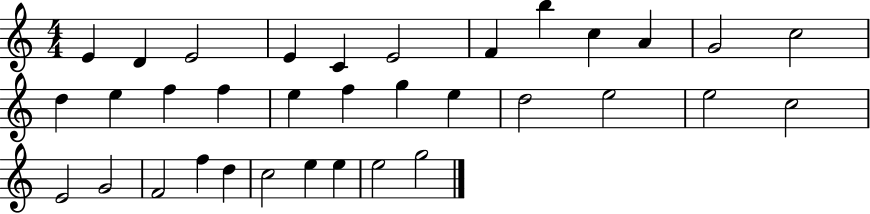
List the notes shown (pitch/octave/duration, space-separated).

E4/q D4/q E4/h E4/q C4/q E4/h F4/q B5/q C5/q A4/q G4/h C5/h D5/q E5/q F5/q F5/q E5/q F5/q G5/q E5/q D5/h E5/h E5/h C5/h E4/h G4/h F4/h F5/q D5/q C5/h E5/q E5/q E5/h G5/h